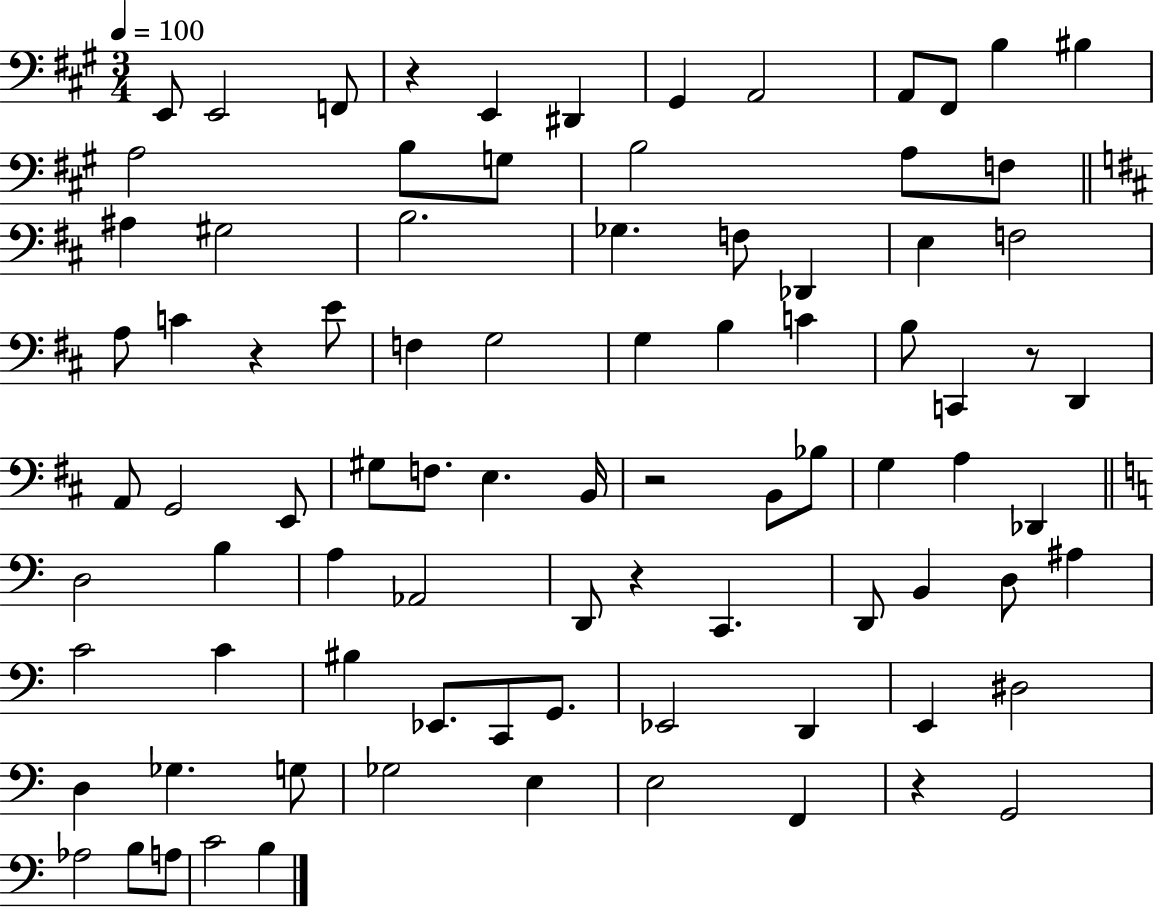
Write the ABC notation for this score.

X:1
T:
M:3/4
L:1/8
Q:1/4=100
K:A clef=bass
E,, E,,4 =F,, | z2 E,,2 ^D,,2 | G,,2 A,,4 | A,, F,, B,2 ^B,2 |
A,4 B, =G, | B,4 A, =F, ||
K:D clef=bass
^A,2 ^G,4 | B,6 | _G,3 =F, _D,,2 | E,2 =F,4 |
A, =C2 z2 E | =F,2 G,4 | G,2 B,2 =C2 | B, =C,,2 z D,,2 |
A,, G,,4 E,, | ^G, =F,3/2 E,3 B,,/2 | z4 B,, _B, | G,2 A,2 _D,,2 ||
K:Am clef=bass
D,4 B,2 | A,2 _A,,4 | D,, z2 C,,3 | D,, B,,2 D, ^A,2 |
C4 C2 | ^B,2 _E,,3/2 C,, G,,3/2 | _E,,4 D,,2 | E,,2 ^D,4 |
D,2 _G,3 =G, | _G,4 E,2 | E,4 F,,2 | z2 G,,4 |
_A,4 B, =A, | C4 B,2 |]